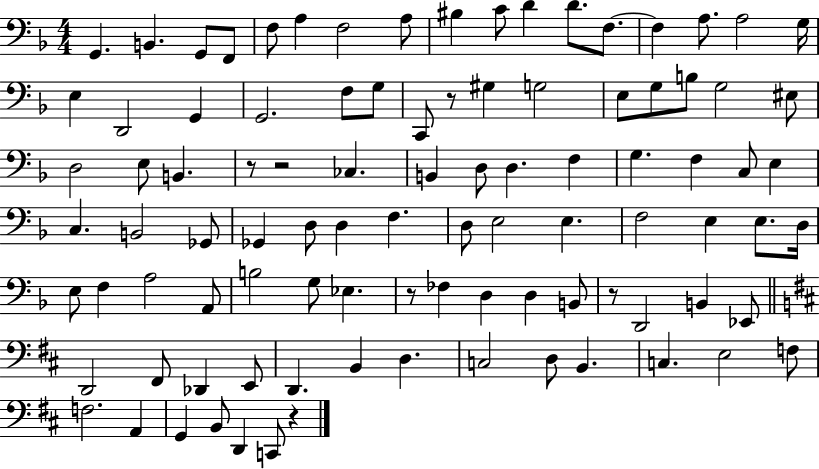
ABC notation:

X:1
T:
M:4/4
L:1/8
K:F clef=bass
G,,3 =B,,3 G,, F,, | F, A,2 F,4 A, | ^B,2 C D2 D3/2 F,3/2- | F,2 A,3/2 A,4 G,/2 |
E,2 D,,4 G,,2 | G,,6 F, G, | C,, z ^G,2 =G,4 | E, G, =B, G,4 ^E, |
D,4 E, =B,,3 | z z4 _C,3 | =B,,2 D, D,3 F,2 | G,3 F,2 C, E,2 |
C,3 =B,,4 _G,, | _G,,2 D, D,2 F,3 | D, E,4 E,3 | F,4 E,2 E,3/2 D,/2 |
E, F,2 A,4 A,, | =B,4 G, _E,3 | z _F,2 D,2 D,2 =B,, | z D,,4 =B,,2 _E,, ||
K:Bm clef=bass
D,,4 F,, _D,,2 E,, | D,,3 B,,2 D,3 | =C,4 D, B,,3 | =C,3 E,4 =F, |
=F,6 A,,2 | G,,2 B,, D,,2 =C,, z2 |]